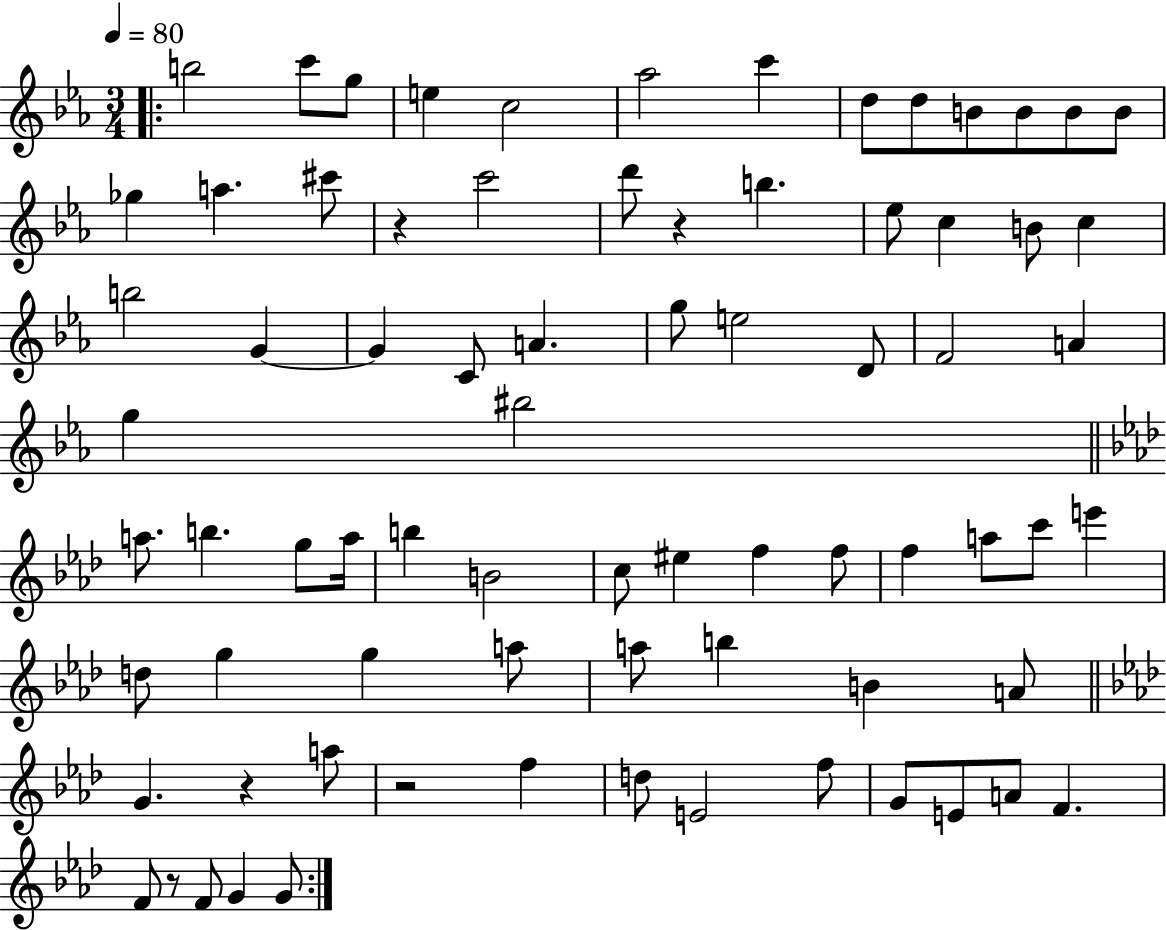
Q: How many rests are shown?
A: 5